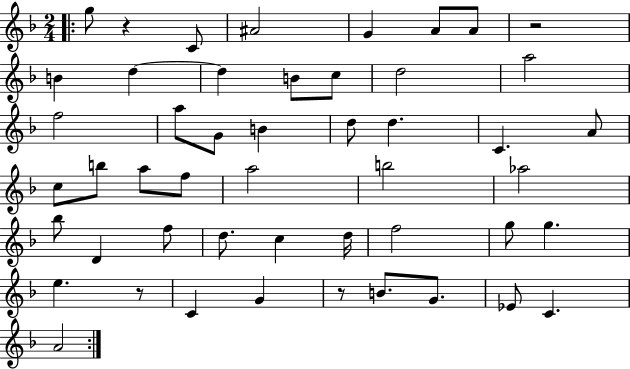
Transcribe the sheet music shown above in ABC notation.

X:1
T:
M:2/4
L:1/8
K:F
|: g z2 C | ^A4 | G2 A A | z4 |
=B2 d2- | d2 =B c | d4 | a4 |
f4 | a G =B2 | d d3 | C3 A |
c =b a f | a4 | =b4 | _a4 |
b D2 f | d3/2 c2 d/2 | f4 | g g3 |
e3 z | C2 G2 | z =B3/2 G3/2 | _E C3 |
A4 :|